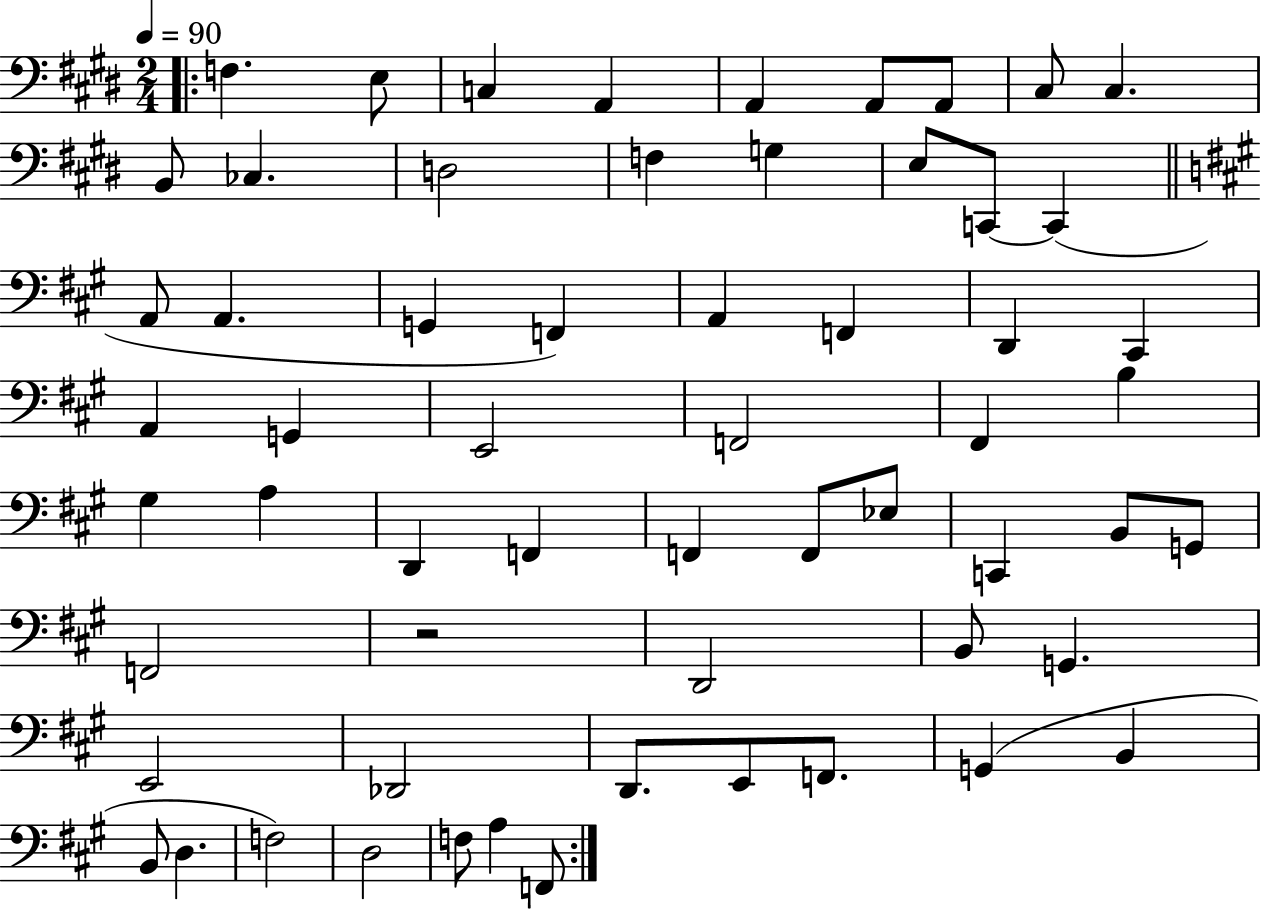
{
  \clef bass
  \numericTimeSignature
  \time 2/4
  \key e \major
  \tempo 4 = 90
  \repeat volta 2 { \bar ".|:" f4. e8 | c4 a,4 | a,4 a,8 a,8 | cis8 cis4. | \break b,8 ces4. | d2 | f4 g4 | e8 c,8~ c,4( | \break \bar "||" \break \key a \major a,8 a,4. | g,4 f,4) | a,4 f,4 | d,4 cis,4 | \break a,4 g,4 | e,2 | f,2 | fis,4 b4 | \break gis4 a4 | d,4 f,4 | f,4 f,8 ees8 | c,4 b,8 g,8 | \break f,2 | r2 | d,2 | b,8 g,4. | \break e,2 | des,2 | d,8. e,8 f,8. | g,4( b,4 | \break b,8 d4. | f2) | d2 | f8 a4 f,8 | \break }
}